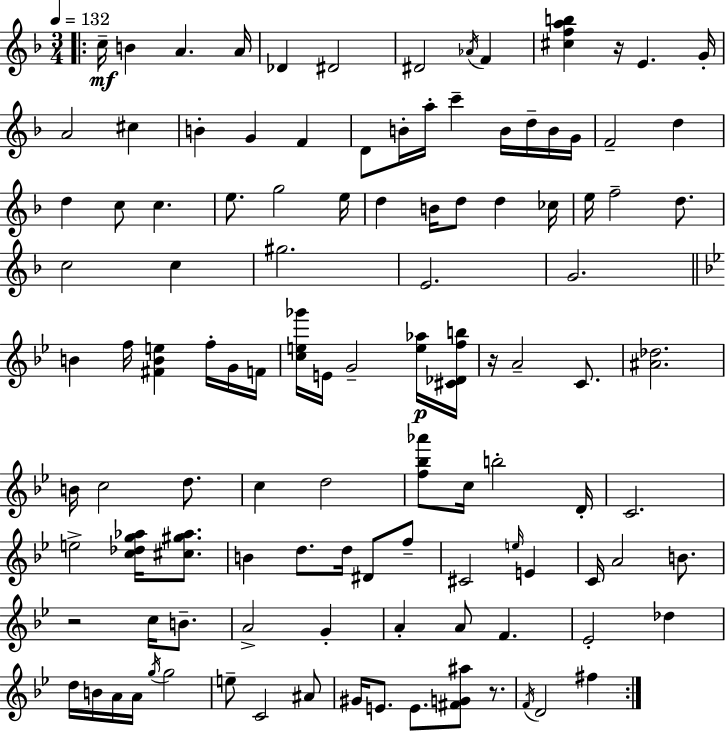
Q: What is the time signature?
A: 3/4